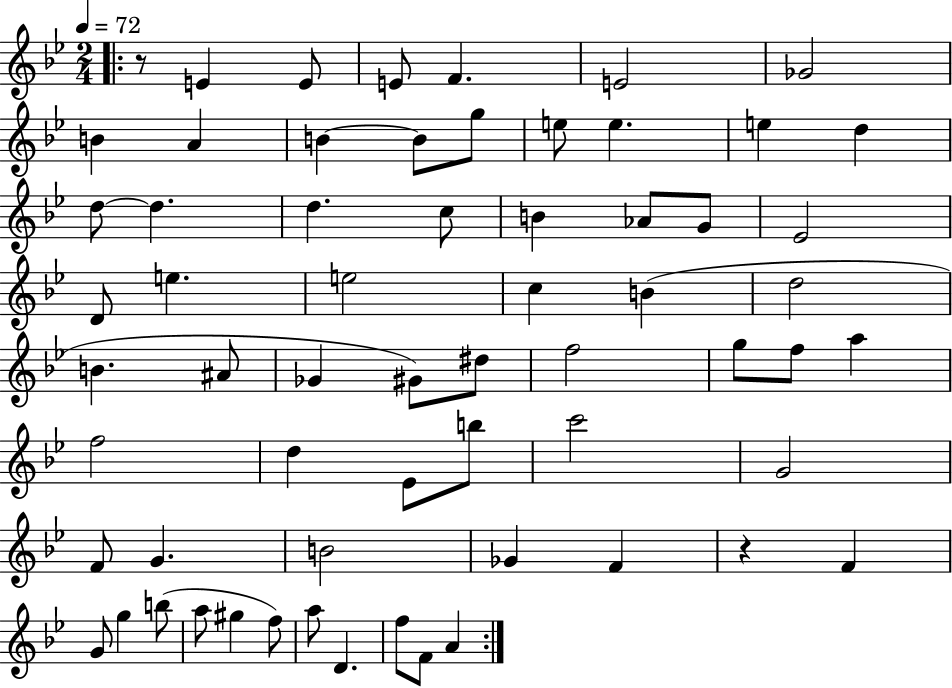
X:1
T:
M:2/4
L:1/8
Q:1/4=72
K:Bb
|: z =E2 =E | =E F3 | =E4 | _G4 |
=B2 A2 | =B2- =B g | =e =e3 | =e2 d2 |
d- d3 | d3 c | =B2 _A G | E4 |
D =e3 | =e4 | c2 (=B2 | d4 |
=B3 ^A | _G2 ^G) ^d | f4 | g f a2 |
f4 | d2 E =b | c'4 | G4 |
F G3 | =B4 | _G2 F2 | z2 F2 |
G g2 (=b | a ^g2 f) | a D3 | f F A2 :|